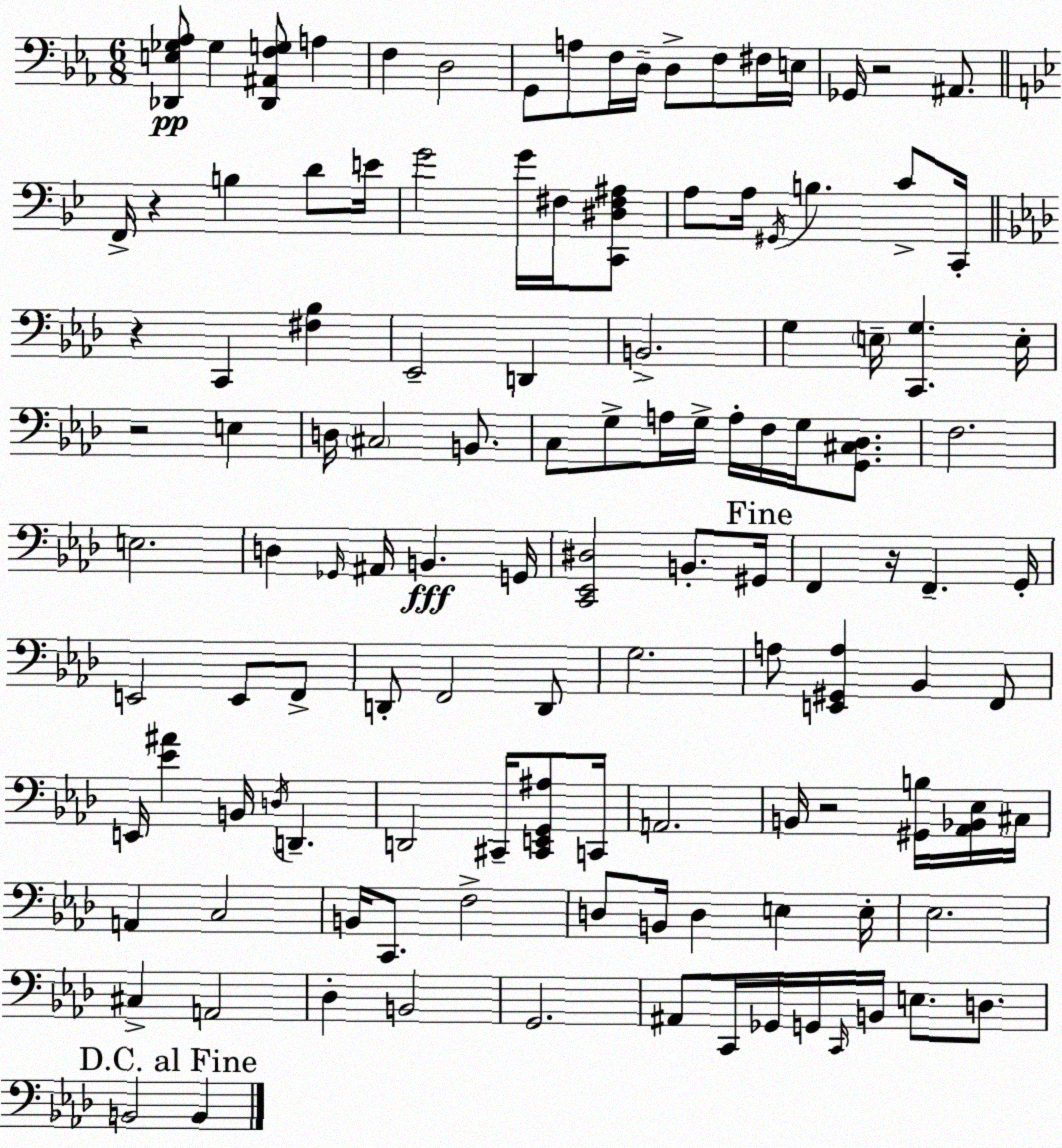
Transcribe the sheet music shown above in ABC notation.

X:1
T:
M:6/8
L:1/8
K:Eb clef=bass
!pp![_D,,=E,_G,A,] _G,2 [_D,,^A,,F,=G,] =A,2 | F,2 D,4 | G,, =A, F,/2 !tenuto!D,/2 !accent!D, F, ^F,/2 =E,/2 | _G,,/2 z4 ^A,,3/2 ||
K:Gm clef=bass
!accent!F,,/2 z2 =B,2 D =E/2 | G4 G/2 ^F,/2 [C,,^D,^F,^A,] | A, A,/2 {/^G,,/2} =B,3 !accent!C .C,,/2 ||
K:Fm clef=bass
z2 C,,2 [^F,B,]2 | !tenuto!E,,4 =D,,2 | !accent!=B,,6 | G,2 !tenuto!=E,/2 [C,,G,]3 .=E,/2 |
z4 =E,2 | =D,/2 ^C,4 =B,,3/2 | C, !accent!G, =A,/2 !accent!G,/2 .=A,/2 F,/2 G,/2 [G,,^C,D,]3/2 | F,6 |
=E,6 | =D,2 {_G,,/2} ^A,,/2 !fff!=B,,3 =G,,/2 | [C,,E,,^D,]4 .=B,,3/2 ^G,,/2 "^Fine"| F,,2 z/2 !tenuto!F,,3 .G,,/2 |
=E,,4 =E,, !accent!F,, | .=D,, F,,4 =D,, | G,6 | =A, [=E,,^G,,=A,]2 B,,2 F,, |
=E,,/2 [_E^A]2 =B,,/2 {/=D,/2} !tenuto!=D,,3 | =D,,4 !tenuto!^C,,/2 [^C,,=E,,G,,^A,] =C,,/2 | =A,,6 | =B,,/2 z4 [^G,,=B,]/2 [A,,_B,,E,]/2 ^C,/2 |
=A,,2 C,4 | =B,,/2 C,,3/2 !accent!F,4 | =D, =B,,/2 =D,2 =E,2 .=E,/2 | E,6 |
!accent!^C,2 =A,,4 | .D,2 =B,,4 | G,,6 | ^A,, C,,/2 _G,,/2 =G,,/2 {C,,/2} =B,,/2 =E,3/2 =D,3/2 |
=B,,4 =B,,2 "^D.C. al Fine"|]